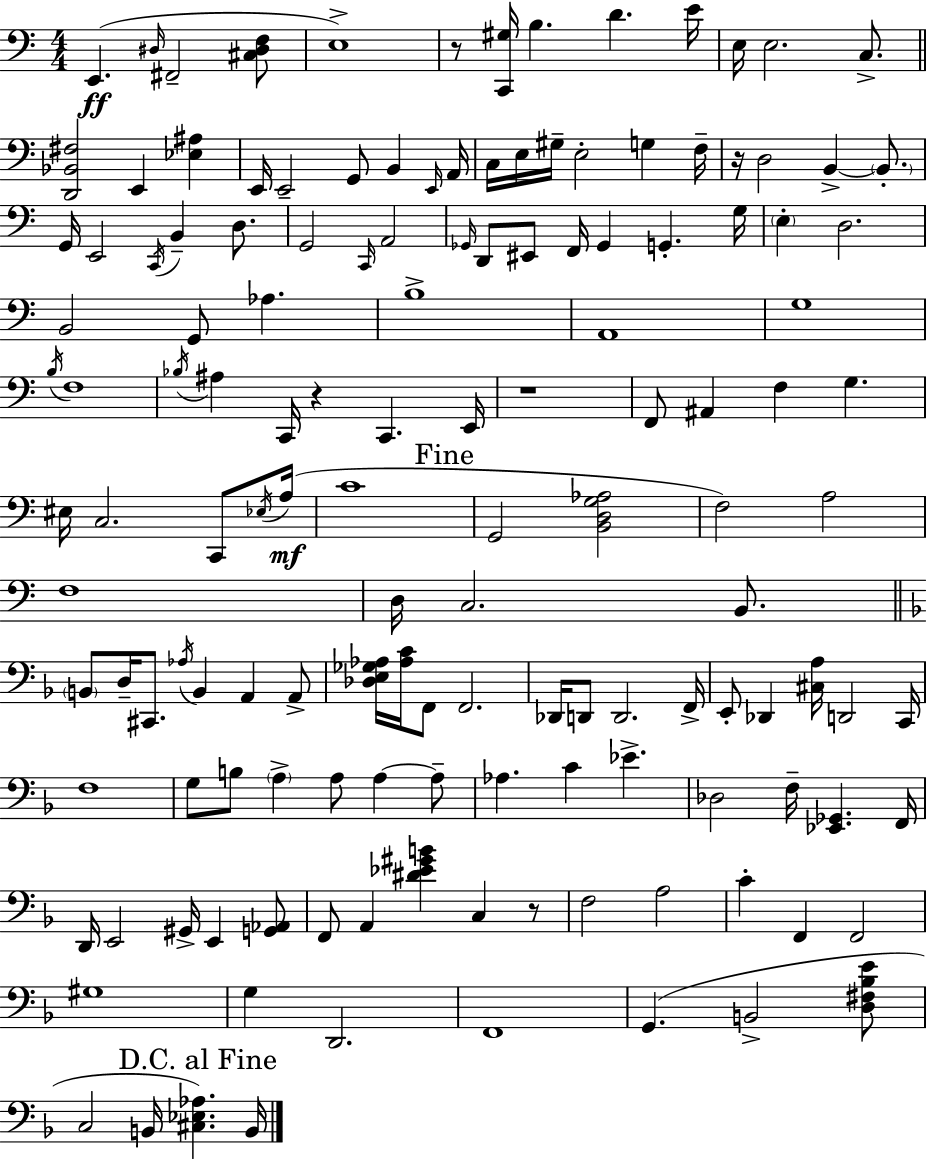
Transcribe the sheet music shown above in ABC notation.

X:1
T:
M:4/4
L:1/8
K:C clef=bass
(!ff!E,,3 {^D,/2} !tenuto!^F,,4 [^C,^D,=F,] | !accent!E,8) | z [C,,^G,]/2 B,3 D3 E/2 | E,/2 E,6 !accent!C,3/2 ||
K:Am clef=bass
[D,,_B,,^F,]4 E,,2 [_E,^A,]2 | E,,/2 !tenuto!E,,4 G,, B,,2 {E,,/2} A,,/2 | C,/2 E,/2 !tenuto!^G,/2 .E,4 =G,2 !tenuto!F,/2 | z/2 D,4 !accent!B,,2- .B,,3/2 |
G,,/2 E,,4 {/C,,/2} !tenuto!B,,2 D,3/2 | G,,4 {C,,/2} A,,4 | {_G,,/2} D,, ^E,, F,,/2 _G,,2 .=G,,3 =G,/2 | .E,2 D,6 |
B,,4 G,, _A,3 | !accent!B,8 | A,,8 | G,8 |
{/B,/2} F,8 | {/_B,/2} ^A,2 C,,/2 z2 C,,3 E,,/2 | z8 | F,, ^A,,2 F,2 G,3 |
^E,/2 C,6 C,, {/_E,/2} (!mf!A,/2 | C8 "^Fine"| G,,4 [B,,D,G,_A,]4 | F,4) A,4 |
F,8 | D,/2 C,6 B,,3/2 ||
K:F clef=bass
=B,, !tenuto!D,/2 ^C,,3/2 {/_A,/2} =B,,2 =A,,2 !accent!=A,, | [_D,E,_G,_A,]/2 [_A,C]/2 F,, F,,6 | _D,,/2 =D,, =D,,6 !accent!F,,/2 | .E,, _D,,2 [^C,A,]/2 =D,,4 =C,,/2 |
F,8 | G, =B, !accent!A,2 A, A,2- !tenuto!A, | _A,3 C2 !accent!_E3 | _D,4 !tenuto!F,/2 [_E,,_G,,]3 F,,/2 |
D,,/2 E,,4 !accent!^G,,/2 E,,2 [=G,,_A,,] | F,, A,,2 [^D_E^G=B]2 C,2 z | F,4 A,4 | .C2 F,,2 F,,4 |
^G,8 | G,2 D,,6 | F,,8 | (G,,3 !accent!=B,,4 [D,^F,_B,E] |
C,4 =B,,/2 [^C,_E,_A,]3) =B,,/2 "^D.C. al Fine"|]